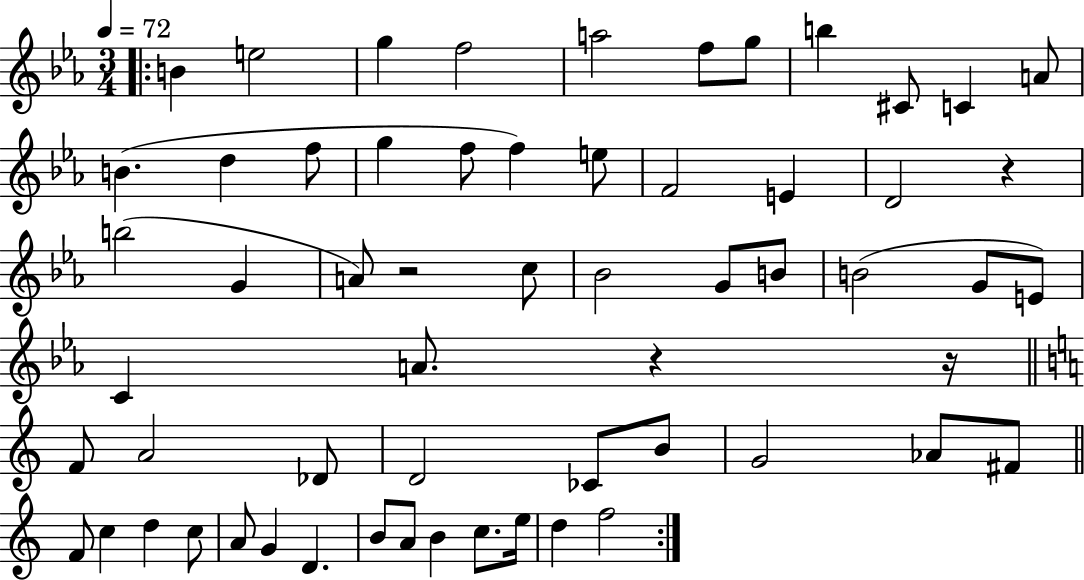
B4/q E5/h G5/q F5/h A5/h F5/e G5/e B5/q C#4/e C4/q A4/e B4/q. D5/q F5/e G5/q F5/e F5/q E5/e F4/h E4/q D4/h R/q B5/h G4/q A4/e R/h C5/e Bb4/h G4/e B4/e B4/h G4/e E4/e C4/q A4/e. R/q R/s F4/e A4/h Db4/e D4/h Cb4/e B4/e G4/h Ab4/e F#4/e F4/e C5/q D5/q C5/e A4/e G4/q D4/q. B4/e A4/e B4/q C5/e. E5/s D5/q F5/h